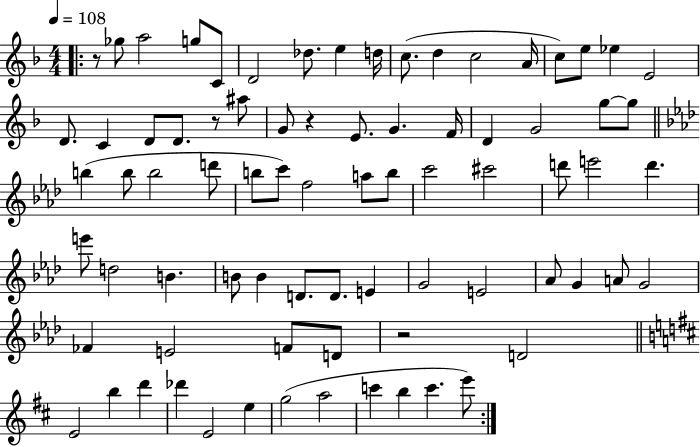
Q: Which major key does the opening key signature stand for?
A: F major